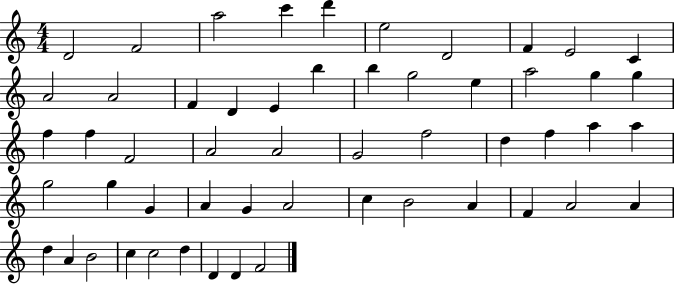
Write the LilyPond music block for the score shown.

{
  \clef treble
  \numericTimeSignature
  \time 4/4
  \key c \major
  d'2 f'2 | a''2 c'''4 d'''4 | e''2 d'2 | f'4 e'2 c'4 | \break a'2 a'2 | f'4 d'4 e'4 b''4 | b''4 g''2 e''4 | a''2 g''4 g''4 | \break f''4 f''4 f'2 | a'2 a'2 | g'2 f''2 | d''4 f''4 a''4 a''4 | \break g''2 g''4 g'4 | a'4 g'4 a'2 | c''4 b'2 a'4 | f'4 a'2 a'4 | \break d''4 a'4 b'2 | c''4 c''2 d''4 | d'4 d'4 f'2 | \bar "|."
}